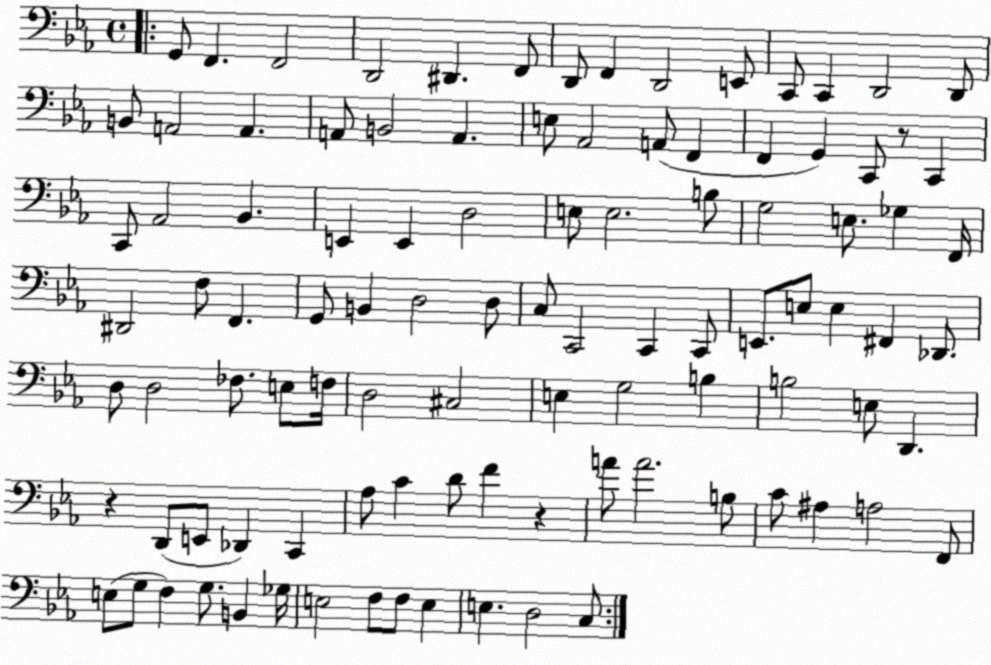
X:1
T:
M:C
L:1/8
K:Eb clef=bass
|: G,, F,,3 F,,4 | D,,4 ^D,,3 F,, | D,, F,,2 D,,4 =E,, | C,, C,,2 D,,4 D,, |
=B,, =A,,4 =A,,3 | =A,, =B,,4 =A,,3 | =E, A,,4 (=A,, F,,2 | F,,2 G,,2) C,, z C,,2 |
C,, A,,4 B,,3 | =E,,2 =E,,2 D,4 | =E, =E,6 =B, | G,4 =E,3/2 _G,2 F,,/2 |
^D,,4 F, F,,3 | G,, =B,,2 D,4 D, | C, C,,4 C,,2 C,, | =E,,3/2 =E, =E,2 ^F,,2 _D,,3/2 |
D, D,4 _F,3/2 =E, =F,/2 | D,4 ^C,4 | =E,2 G,4 =B,2 | =B,4 =E, D,,3 |
z2 (D,, =E,, _D,,2) C,,2 | A, C2 D F2 z2 | =A =A6 =B, | C ^A,2 =A,4 F,, |
(=E, G, F,2) G,3/2 =B,,2 _G,/2 | =E,4 F, F, =E,2 | =E,3 D,4 C, :|